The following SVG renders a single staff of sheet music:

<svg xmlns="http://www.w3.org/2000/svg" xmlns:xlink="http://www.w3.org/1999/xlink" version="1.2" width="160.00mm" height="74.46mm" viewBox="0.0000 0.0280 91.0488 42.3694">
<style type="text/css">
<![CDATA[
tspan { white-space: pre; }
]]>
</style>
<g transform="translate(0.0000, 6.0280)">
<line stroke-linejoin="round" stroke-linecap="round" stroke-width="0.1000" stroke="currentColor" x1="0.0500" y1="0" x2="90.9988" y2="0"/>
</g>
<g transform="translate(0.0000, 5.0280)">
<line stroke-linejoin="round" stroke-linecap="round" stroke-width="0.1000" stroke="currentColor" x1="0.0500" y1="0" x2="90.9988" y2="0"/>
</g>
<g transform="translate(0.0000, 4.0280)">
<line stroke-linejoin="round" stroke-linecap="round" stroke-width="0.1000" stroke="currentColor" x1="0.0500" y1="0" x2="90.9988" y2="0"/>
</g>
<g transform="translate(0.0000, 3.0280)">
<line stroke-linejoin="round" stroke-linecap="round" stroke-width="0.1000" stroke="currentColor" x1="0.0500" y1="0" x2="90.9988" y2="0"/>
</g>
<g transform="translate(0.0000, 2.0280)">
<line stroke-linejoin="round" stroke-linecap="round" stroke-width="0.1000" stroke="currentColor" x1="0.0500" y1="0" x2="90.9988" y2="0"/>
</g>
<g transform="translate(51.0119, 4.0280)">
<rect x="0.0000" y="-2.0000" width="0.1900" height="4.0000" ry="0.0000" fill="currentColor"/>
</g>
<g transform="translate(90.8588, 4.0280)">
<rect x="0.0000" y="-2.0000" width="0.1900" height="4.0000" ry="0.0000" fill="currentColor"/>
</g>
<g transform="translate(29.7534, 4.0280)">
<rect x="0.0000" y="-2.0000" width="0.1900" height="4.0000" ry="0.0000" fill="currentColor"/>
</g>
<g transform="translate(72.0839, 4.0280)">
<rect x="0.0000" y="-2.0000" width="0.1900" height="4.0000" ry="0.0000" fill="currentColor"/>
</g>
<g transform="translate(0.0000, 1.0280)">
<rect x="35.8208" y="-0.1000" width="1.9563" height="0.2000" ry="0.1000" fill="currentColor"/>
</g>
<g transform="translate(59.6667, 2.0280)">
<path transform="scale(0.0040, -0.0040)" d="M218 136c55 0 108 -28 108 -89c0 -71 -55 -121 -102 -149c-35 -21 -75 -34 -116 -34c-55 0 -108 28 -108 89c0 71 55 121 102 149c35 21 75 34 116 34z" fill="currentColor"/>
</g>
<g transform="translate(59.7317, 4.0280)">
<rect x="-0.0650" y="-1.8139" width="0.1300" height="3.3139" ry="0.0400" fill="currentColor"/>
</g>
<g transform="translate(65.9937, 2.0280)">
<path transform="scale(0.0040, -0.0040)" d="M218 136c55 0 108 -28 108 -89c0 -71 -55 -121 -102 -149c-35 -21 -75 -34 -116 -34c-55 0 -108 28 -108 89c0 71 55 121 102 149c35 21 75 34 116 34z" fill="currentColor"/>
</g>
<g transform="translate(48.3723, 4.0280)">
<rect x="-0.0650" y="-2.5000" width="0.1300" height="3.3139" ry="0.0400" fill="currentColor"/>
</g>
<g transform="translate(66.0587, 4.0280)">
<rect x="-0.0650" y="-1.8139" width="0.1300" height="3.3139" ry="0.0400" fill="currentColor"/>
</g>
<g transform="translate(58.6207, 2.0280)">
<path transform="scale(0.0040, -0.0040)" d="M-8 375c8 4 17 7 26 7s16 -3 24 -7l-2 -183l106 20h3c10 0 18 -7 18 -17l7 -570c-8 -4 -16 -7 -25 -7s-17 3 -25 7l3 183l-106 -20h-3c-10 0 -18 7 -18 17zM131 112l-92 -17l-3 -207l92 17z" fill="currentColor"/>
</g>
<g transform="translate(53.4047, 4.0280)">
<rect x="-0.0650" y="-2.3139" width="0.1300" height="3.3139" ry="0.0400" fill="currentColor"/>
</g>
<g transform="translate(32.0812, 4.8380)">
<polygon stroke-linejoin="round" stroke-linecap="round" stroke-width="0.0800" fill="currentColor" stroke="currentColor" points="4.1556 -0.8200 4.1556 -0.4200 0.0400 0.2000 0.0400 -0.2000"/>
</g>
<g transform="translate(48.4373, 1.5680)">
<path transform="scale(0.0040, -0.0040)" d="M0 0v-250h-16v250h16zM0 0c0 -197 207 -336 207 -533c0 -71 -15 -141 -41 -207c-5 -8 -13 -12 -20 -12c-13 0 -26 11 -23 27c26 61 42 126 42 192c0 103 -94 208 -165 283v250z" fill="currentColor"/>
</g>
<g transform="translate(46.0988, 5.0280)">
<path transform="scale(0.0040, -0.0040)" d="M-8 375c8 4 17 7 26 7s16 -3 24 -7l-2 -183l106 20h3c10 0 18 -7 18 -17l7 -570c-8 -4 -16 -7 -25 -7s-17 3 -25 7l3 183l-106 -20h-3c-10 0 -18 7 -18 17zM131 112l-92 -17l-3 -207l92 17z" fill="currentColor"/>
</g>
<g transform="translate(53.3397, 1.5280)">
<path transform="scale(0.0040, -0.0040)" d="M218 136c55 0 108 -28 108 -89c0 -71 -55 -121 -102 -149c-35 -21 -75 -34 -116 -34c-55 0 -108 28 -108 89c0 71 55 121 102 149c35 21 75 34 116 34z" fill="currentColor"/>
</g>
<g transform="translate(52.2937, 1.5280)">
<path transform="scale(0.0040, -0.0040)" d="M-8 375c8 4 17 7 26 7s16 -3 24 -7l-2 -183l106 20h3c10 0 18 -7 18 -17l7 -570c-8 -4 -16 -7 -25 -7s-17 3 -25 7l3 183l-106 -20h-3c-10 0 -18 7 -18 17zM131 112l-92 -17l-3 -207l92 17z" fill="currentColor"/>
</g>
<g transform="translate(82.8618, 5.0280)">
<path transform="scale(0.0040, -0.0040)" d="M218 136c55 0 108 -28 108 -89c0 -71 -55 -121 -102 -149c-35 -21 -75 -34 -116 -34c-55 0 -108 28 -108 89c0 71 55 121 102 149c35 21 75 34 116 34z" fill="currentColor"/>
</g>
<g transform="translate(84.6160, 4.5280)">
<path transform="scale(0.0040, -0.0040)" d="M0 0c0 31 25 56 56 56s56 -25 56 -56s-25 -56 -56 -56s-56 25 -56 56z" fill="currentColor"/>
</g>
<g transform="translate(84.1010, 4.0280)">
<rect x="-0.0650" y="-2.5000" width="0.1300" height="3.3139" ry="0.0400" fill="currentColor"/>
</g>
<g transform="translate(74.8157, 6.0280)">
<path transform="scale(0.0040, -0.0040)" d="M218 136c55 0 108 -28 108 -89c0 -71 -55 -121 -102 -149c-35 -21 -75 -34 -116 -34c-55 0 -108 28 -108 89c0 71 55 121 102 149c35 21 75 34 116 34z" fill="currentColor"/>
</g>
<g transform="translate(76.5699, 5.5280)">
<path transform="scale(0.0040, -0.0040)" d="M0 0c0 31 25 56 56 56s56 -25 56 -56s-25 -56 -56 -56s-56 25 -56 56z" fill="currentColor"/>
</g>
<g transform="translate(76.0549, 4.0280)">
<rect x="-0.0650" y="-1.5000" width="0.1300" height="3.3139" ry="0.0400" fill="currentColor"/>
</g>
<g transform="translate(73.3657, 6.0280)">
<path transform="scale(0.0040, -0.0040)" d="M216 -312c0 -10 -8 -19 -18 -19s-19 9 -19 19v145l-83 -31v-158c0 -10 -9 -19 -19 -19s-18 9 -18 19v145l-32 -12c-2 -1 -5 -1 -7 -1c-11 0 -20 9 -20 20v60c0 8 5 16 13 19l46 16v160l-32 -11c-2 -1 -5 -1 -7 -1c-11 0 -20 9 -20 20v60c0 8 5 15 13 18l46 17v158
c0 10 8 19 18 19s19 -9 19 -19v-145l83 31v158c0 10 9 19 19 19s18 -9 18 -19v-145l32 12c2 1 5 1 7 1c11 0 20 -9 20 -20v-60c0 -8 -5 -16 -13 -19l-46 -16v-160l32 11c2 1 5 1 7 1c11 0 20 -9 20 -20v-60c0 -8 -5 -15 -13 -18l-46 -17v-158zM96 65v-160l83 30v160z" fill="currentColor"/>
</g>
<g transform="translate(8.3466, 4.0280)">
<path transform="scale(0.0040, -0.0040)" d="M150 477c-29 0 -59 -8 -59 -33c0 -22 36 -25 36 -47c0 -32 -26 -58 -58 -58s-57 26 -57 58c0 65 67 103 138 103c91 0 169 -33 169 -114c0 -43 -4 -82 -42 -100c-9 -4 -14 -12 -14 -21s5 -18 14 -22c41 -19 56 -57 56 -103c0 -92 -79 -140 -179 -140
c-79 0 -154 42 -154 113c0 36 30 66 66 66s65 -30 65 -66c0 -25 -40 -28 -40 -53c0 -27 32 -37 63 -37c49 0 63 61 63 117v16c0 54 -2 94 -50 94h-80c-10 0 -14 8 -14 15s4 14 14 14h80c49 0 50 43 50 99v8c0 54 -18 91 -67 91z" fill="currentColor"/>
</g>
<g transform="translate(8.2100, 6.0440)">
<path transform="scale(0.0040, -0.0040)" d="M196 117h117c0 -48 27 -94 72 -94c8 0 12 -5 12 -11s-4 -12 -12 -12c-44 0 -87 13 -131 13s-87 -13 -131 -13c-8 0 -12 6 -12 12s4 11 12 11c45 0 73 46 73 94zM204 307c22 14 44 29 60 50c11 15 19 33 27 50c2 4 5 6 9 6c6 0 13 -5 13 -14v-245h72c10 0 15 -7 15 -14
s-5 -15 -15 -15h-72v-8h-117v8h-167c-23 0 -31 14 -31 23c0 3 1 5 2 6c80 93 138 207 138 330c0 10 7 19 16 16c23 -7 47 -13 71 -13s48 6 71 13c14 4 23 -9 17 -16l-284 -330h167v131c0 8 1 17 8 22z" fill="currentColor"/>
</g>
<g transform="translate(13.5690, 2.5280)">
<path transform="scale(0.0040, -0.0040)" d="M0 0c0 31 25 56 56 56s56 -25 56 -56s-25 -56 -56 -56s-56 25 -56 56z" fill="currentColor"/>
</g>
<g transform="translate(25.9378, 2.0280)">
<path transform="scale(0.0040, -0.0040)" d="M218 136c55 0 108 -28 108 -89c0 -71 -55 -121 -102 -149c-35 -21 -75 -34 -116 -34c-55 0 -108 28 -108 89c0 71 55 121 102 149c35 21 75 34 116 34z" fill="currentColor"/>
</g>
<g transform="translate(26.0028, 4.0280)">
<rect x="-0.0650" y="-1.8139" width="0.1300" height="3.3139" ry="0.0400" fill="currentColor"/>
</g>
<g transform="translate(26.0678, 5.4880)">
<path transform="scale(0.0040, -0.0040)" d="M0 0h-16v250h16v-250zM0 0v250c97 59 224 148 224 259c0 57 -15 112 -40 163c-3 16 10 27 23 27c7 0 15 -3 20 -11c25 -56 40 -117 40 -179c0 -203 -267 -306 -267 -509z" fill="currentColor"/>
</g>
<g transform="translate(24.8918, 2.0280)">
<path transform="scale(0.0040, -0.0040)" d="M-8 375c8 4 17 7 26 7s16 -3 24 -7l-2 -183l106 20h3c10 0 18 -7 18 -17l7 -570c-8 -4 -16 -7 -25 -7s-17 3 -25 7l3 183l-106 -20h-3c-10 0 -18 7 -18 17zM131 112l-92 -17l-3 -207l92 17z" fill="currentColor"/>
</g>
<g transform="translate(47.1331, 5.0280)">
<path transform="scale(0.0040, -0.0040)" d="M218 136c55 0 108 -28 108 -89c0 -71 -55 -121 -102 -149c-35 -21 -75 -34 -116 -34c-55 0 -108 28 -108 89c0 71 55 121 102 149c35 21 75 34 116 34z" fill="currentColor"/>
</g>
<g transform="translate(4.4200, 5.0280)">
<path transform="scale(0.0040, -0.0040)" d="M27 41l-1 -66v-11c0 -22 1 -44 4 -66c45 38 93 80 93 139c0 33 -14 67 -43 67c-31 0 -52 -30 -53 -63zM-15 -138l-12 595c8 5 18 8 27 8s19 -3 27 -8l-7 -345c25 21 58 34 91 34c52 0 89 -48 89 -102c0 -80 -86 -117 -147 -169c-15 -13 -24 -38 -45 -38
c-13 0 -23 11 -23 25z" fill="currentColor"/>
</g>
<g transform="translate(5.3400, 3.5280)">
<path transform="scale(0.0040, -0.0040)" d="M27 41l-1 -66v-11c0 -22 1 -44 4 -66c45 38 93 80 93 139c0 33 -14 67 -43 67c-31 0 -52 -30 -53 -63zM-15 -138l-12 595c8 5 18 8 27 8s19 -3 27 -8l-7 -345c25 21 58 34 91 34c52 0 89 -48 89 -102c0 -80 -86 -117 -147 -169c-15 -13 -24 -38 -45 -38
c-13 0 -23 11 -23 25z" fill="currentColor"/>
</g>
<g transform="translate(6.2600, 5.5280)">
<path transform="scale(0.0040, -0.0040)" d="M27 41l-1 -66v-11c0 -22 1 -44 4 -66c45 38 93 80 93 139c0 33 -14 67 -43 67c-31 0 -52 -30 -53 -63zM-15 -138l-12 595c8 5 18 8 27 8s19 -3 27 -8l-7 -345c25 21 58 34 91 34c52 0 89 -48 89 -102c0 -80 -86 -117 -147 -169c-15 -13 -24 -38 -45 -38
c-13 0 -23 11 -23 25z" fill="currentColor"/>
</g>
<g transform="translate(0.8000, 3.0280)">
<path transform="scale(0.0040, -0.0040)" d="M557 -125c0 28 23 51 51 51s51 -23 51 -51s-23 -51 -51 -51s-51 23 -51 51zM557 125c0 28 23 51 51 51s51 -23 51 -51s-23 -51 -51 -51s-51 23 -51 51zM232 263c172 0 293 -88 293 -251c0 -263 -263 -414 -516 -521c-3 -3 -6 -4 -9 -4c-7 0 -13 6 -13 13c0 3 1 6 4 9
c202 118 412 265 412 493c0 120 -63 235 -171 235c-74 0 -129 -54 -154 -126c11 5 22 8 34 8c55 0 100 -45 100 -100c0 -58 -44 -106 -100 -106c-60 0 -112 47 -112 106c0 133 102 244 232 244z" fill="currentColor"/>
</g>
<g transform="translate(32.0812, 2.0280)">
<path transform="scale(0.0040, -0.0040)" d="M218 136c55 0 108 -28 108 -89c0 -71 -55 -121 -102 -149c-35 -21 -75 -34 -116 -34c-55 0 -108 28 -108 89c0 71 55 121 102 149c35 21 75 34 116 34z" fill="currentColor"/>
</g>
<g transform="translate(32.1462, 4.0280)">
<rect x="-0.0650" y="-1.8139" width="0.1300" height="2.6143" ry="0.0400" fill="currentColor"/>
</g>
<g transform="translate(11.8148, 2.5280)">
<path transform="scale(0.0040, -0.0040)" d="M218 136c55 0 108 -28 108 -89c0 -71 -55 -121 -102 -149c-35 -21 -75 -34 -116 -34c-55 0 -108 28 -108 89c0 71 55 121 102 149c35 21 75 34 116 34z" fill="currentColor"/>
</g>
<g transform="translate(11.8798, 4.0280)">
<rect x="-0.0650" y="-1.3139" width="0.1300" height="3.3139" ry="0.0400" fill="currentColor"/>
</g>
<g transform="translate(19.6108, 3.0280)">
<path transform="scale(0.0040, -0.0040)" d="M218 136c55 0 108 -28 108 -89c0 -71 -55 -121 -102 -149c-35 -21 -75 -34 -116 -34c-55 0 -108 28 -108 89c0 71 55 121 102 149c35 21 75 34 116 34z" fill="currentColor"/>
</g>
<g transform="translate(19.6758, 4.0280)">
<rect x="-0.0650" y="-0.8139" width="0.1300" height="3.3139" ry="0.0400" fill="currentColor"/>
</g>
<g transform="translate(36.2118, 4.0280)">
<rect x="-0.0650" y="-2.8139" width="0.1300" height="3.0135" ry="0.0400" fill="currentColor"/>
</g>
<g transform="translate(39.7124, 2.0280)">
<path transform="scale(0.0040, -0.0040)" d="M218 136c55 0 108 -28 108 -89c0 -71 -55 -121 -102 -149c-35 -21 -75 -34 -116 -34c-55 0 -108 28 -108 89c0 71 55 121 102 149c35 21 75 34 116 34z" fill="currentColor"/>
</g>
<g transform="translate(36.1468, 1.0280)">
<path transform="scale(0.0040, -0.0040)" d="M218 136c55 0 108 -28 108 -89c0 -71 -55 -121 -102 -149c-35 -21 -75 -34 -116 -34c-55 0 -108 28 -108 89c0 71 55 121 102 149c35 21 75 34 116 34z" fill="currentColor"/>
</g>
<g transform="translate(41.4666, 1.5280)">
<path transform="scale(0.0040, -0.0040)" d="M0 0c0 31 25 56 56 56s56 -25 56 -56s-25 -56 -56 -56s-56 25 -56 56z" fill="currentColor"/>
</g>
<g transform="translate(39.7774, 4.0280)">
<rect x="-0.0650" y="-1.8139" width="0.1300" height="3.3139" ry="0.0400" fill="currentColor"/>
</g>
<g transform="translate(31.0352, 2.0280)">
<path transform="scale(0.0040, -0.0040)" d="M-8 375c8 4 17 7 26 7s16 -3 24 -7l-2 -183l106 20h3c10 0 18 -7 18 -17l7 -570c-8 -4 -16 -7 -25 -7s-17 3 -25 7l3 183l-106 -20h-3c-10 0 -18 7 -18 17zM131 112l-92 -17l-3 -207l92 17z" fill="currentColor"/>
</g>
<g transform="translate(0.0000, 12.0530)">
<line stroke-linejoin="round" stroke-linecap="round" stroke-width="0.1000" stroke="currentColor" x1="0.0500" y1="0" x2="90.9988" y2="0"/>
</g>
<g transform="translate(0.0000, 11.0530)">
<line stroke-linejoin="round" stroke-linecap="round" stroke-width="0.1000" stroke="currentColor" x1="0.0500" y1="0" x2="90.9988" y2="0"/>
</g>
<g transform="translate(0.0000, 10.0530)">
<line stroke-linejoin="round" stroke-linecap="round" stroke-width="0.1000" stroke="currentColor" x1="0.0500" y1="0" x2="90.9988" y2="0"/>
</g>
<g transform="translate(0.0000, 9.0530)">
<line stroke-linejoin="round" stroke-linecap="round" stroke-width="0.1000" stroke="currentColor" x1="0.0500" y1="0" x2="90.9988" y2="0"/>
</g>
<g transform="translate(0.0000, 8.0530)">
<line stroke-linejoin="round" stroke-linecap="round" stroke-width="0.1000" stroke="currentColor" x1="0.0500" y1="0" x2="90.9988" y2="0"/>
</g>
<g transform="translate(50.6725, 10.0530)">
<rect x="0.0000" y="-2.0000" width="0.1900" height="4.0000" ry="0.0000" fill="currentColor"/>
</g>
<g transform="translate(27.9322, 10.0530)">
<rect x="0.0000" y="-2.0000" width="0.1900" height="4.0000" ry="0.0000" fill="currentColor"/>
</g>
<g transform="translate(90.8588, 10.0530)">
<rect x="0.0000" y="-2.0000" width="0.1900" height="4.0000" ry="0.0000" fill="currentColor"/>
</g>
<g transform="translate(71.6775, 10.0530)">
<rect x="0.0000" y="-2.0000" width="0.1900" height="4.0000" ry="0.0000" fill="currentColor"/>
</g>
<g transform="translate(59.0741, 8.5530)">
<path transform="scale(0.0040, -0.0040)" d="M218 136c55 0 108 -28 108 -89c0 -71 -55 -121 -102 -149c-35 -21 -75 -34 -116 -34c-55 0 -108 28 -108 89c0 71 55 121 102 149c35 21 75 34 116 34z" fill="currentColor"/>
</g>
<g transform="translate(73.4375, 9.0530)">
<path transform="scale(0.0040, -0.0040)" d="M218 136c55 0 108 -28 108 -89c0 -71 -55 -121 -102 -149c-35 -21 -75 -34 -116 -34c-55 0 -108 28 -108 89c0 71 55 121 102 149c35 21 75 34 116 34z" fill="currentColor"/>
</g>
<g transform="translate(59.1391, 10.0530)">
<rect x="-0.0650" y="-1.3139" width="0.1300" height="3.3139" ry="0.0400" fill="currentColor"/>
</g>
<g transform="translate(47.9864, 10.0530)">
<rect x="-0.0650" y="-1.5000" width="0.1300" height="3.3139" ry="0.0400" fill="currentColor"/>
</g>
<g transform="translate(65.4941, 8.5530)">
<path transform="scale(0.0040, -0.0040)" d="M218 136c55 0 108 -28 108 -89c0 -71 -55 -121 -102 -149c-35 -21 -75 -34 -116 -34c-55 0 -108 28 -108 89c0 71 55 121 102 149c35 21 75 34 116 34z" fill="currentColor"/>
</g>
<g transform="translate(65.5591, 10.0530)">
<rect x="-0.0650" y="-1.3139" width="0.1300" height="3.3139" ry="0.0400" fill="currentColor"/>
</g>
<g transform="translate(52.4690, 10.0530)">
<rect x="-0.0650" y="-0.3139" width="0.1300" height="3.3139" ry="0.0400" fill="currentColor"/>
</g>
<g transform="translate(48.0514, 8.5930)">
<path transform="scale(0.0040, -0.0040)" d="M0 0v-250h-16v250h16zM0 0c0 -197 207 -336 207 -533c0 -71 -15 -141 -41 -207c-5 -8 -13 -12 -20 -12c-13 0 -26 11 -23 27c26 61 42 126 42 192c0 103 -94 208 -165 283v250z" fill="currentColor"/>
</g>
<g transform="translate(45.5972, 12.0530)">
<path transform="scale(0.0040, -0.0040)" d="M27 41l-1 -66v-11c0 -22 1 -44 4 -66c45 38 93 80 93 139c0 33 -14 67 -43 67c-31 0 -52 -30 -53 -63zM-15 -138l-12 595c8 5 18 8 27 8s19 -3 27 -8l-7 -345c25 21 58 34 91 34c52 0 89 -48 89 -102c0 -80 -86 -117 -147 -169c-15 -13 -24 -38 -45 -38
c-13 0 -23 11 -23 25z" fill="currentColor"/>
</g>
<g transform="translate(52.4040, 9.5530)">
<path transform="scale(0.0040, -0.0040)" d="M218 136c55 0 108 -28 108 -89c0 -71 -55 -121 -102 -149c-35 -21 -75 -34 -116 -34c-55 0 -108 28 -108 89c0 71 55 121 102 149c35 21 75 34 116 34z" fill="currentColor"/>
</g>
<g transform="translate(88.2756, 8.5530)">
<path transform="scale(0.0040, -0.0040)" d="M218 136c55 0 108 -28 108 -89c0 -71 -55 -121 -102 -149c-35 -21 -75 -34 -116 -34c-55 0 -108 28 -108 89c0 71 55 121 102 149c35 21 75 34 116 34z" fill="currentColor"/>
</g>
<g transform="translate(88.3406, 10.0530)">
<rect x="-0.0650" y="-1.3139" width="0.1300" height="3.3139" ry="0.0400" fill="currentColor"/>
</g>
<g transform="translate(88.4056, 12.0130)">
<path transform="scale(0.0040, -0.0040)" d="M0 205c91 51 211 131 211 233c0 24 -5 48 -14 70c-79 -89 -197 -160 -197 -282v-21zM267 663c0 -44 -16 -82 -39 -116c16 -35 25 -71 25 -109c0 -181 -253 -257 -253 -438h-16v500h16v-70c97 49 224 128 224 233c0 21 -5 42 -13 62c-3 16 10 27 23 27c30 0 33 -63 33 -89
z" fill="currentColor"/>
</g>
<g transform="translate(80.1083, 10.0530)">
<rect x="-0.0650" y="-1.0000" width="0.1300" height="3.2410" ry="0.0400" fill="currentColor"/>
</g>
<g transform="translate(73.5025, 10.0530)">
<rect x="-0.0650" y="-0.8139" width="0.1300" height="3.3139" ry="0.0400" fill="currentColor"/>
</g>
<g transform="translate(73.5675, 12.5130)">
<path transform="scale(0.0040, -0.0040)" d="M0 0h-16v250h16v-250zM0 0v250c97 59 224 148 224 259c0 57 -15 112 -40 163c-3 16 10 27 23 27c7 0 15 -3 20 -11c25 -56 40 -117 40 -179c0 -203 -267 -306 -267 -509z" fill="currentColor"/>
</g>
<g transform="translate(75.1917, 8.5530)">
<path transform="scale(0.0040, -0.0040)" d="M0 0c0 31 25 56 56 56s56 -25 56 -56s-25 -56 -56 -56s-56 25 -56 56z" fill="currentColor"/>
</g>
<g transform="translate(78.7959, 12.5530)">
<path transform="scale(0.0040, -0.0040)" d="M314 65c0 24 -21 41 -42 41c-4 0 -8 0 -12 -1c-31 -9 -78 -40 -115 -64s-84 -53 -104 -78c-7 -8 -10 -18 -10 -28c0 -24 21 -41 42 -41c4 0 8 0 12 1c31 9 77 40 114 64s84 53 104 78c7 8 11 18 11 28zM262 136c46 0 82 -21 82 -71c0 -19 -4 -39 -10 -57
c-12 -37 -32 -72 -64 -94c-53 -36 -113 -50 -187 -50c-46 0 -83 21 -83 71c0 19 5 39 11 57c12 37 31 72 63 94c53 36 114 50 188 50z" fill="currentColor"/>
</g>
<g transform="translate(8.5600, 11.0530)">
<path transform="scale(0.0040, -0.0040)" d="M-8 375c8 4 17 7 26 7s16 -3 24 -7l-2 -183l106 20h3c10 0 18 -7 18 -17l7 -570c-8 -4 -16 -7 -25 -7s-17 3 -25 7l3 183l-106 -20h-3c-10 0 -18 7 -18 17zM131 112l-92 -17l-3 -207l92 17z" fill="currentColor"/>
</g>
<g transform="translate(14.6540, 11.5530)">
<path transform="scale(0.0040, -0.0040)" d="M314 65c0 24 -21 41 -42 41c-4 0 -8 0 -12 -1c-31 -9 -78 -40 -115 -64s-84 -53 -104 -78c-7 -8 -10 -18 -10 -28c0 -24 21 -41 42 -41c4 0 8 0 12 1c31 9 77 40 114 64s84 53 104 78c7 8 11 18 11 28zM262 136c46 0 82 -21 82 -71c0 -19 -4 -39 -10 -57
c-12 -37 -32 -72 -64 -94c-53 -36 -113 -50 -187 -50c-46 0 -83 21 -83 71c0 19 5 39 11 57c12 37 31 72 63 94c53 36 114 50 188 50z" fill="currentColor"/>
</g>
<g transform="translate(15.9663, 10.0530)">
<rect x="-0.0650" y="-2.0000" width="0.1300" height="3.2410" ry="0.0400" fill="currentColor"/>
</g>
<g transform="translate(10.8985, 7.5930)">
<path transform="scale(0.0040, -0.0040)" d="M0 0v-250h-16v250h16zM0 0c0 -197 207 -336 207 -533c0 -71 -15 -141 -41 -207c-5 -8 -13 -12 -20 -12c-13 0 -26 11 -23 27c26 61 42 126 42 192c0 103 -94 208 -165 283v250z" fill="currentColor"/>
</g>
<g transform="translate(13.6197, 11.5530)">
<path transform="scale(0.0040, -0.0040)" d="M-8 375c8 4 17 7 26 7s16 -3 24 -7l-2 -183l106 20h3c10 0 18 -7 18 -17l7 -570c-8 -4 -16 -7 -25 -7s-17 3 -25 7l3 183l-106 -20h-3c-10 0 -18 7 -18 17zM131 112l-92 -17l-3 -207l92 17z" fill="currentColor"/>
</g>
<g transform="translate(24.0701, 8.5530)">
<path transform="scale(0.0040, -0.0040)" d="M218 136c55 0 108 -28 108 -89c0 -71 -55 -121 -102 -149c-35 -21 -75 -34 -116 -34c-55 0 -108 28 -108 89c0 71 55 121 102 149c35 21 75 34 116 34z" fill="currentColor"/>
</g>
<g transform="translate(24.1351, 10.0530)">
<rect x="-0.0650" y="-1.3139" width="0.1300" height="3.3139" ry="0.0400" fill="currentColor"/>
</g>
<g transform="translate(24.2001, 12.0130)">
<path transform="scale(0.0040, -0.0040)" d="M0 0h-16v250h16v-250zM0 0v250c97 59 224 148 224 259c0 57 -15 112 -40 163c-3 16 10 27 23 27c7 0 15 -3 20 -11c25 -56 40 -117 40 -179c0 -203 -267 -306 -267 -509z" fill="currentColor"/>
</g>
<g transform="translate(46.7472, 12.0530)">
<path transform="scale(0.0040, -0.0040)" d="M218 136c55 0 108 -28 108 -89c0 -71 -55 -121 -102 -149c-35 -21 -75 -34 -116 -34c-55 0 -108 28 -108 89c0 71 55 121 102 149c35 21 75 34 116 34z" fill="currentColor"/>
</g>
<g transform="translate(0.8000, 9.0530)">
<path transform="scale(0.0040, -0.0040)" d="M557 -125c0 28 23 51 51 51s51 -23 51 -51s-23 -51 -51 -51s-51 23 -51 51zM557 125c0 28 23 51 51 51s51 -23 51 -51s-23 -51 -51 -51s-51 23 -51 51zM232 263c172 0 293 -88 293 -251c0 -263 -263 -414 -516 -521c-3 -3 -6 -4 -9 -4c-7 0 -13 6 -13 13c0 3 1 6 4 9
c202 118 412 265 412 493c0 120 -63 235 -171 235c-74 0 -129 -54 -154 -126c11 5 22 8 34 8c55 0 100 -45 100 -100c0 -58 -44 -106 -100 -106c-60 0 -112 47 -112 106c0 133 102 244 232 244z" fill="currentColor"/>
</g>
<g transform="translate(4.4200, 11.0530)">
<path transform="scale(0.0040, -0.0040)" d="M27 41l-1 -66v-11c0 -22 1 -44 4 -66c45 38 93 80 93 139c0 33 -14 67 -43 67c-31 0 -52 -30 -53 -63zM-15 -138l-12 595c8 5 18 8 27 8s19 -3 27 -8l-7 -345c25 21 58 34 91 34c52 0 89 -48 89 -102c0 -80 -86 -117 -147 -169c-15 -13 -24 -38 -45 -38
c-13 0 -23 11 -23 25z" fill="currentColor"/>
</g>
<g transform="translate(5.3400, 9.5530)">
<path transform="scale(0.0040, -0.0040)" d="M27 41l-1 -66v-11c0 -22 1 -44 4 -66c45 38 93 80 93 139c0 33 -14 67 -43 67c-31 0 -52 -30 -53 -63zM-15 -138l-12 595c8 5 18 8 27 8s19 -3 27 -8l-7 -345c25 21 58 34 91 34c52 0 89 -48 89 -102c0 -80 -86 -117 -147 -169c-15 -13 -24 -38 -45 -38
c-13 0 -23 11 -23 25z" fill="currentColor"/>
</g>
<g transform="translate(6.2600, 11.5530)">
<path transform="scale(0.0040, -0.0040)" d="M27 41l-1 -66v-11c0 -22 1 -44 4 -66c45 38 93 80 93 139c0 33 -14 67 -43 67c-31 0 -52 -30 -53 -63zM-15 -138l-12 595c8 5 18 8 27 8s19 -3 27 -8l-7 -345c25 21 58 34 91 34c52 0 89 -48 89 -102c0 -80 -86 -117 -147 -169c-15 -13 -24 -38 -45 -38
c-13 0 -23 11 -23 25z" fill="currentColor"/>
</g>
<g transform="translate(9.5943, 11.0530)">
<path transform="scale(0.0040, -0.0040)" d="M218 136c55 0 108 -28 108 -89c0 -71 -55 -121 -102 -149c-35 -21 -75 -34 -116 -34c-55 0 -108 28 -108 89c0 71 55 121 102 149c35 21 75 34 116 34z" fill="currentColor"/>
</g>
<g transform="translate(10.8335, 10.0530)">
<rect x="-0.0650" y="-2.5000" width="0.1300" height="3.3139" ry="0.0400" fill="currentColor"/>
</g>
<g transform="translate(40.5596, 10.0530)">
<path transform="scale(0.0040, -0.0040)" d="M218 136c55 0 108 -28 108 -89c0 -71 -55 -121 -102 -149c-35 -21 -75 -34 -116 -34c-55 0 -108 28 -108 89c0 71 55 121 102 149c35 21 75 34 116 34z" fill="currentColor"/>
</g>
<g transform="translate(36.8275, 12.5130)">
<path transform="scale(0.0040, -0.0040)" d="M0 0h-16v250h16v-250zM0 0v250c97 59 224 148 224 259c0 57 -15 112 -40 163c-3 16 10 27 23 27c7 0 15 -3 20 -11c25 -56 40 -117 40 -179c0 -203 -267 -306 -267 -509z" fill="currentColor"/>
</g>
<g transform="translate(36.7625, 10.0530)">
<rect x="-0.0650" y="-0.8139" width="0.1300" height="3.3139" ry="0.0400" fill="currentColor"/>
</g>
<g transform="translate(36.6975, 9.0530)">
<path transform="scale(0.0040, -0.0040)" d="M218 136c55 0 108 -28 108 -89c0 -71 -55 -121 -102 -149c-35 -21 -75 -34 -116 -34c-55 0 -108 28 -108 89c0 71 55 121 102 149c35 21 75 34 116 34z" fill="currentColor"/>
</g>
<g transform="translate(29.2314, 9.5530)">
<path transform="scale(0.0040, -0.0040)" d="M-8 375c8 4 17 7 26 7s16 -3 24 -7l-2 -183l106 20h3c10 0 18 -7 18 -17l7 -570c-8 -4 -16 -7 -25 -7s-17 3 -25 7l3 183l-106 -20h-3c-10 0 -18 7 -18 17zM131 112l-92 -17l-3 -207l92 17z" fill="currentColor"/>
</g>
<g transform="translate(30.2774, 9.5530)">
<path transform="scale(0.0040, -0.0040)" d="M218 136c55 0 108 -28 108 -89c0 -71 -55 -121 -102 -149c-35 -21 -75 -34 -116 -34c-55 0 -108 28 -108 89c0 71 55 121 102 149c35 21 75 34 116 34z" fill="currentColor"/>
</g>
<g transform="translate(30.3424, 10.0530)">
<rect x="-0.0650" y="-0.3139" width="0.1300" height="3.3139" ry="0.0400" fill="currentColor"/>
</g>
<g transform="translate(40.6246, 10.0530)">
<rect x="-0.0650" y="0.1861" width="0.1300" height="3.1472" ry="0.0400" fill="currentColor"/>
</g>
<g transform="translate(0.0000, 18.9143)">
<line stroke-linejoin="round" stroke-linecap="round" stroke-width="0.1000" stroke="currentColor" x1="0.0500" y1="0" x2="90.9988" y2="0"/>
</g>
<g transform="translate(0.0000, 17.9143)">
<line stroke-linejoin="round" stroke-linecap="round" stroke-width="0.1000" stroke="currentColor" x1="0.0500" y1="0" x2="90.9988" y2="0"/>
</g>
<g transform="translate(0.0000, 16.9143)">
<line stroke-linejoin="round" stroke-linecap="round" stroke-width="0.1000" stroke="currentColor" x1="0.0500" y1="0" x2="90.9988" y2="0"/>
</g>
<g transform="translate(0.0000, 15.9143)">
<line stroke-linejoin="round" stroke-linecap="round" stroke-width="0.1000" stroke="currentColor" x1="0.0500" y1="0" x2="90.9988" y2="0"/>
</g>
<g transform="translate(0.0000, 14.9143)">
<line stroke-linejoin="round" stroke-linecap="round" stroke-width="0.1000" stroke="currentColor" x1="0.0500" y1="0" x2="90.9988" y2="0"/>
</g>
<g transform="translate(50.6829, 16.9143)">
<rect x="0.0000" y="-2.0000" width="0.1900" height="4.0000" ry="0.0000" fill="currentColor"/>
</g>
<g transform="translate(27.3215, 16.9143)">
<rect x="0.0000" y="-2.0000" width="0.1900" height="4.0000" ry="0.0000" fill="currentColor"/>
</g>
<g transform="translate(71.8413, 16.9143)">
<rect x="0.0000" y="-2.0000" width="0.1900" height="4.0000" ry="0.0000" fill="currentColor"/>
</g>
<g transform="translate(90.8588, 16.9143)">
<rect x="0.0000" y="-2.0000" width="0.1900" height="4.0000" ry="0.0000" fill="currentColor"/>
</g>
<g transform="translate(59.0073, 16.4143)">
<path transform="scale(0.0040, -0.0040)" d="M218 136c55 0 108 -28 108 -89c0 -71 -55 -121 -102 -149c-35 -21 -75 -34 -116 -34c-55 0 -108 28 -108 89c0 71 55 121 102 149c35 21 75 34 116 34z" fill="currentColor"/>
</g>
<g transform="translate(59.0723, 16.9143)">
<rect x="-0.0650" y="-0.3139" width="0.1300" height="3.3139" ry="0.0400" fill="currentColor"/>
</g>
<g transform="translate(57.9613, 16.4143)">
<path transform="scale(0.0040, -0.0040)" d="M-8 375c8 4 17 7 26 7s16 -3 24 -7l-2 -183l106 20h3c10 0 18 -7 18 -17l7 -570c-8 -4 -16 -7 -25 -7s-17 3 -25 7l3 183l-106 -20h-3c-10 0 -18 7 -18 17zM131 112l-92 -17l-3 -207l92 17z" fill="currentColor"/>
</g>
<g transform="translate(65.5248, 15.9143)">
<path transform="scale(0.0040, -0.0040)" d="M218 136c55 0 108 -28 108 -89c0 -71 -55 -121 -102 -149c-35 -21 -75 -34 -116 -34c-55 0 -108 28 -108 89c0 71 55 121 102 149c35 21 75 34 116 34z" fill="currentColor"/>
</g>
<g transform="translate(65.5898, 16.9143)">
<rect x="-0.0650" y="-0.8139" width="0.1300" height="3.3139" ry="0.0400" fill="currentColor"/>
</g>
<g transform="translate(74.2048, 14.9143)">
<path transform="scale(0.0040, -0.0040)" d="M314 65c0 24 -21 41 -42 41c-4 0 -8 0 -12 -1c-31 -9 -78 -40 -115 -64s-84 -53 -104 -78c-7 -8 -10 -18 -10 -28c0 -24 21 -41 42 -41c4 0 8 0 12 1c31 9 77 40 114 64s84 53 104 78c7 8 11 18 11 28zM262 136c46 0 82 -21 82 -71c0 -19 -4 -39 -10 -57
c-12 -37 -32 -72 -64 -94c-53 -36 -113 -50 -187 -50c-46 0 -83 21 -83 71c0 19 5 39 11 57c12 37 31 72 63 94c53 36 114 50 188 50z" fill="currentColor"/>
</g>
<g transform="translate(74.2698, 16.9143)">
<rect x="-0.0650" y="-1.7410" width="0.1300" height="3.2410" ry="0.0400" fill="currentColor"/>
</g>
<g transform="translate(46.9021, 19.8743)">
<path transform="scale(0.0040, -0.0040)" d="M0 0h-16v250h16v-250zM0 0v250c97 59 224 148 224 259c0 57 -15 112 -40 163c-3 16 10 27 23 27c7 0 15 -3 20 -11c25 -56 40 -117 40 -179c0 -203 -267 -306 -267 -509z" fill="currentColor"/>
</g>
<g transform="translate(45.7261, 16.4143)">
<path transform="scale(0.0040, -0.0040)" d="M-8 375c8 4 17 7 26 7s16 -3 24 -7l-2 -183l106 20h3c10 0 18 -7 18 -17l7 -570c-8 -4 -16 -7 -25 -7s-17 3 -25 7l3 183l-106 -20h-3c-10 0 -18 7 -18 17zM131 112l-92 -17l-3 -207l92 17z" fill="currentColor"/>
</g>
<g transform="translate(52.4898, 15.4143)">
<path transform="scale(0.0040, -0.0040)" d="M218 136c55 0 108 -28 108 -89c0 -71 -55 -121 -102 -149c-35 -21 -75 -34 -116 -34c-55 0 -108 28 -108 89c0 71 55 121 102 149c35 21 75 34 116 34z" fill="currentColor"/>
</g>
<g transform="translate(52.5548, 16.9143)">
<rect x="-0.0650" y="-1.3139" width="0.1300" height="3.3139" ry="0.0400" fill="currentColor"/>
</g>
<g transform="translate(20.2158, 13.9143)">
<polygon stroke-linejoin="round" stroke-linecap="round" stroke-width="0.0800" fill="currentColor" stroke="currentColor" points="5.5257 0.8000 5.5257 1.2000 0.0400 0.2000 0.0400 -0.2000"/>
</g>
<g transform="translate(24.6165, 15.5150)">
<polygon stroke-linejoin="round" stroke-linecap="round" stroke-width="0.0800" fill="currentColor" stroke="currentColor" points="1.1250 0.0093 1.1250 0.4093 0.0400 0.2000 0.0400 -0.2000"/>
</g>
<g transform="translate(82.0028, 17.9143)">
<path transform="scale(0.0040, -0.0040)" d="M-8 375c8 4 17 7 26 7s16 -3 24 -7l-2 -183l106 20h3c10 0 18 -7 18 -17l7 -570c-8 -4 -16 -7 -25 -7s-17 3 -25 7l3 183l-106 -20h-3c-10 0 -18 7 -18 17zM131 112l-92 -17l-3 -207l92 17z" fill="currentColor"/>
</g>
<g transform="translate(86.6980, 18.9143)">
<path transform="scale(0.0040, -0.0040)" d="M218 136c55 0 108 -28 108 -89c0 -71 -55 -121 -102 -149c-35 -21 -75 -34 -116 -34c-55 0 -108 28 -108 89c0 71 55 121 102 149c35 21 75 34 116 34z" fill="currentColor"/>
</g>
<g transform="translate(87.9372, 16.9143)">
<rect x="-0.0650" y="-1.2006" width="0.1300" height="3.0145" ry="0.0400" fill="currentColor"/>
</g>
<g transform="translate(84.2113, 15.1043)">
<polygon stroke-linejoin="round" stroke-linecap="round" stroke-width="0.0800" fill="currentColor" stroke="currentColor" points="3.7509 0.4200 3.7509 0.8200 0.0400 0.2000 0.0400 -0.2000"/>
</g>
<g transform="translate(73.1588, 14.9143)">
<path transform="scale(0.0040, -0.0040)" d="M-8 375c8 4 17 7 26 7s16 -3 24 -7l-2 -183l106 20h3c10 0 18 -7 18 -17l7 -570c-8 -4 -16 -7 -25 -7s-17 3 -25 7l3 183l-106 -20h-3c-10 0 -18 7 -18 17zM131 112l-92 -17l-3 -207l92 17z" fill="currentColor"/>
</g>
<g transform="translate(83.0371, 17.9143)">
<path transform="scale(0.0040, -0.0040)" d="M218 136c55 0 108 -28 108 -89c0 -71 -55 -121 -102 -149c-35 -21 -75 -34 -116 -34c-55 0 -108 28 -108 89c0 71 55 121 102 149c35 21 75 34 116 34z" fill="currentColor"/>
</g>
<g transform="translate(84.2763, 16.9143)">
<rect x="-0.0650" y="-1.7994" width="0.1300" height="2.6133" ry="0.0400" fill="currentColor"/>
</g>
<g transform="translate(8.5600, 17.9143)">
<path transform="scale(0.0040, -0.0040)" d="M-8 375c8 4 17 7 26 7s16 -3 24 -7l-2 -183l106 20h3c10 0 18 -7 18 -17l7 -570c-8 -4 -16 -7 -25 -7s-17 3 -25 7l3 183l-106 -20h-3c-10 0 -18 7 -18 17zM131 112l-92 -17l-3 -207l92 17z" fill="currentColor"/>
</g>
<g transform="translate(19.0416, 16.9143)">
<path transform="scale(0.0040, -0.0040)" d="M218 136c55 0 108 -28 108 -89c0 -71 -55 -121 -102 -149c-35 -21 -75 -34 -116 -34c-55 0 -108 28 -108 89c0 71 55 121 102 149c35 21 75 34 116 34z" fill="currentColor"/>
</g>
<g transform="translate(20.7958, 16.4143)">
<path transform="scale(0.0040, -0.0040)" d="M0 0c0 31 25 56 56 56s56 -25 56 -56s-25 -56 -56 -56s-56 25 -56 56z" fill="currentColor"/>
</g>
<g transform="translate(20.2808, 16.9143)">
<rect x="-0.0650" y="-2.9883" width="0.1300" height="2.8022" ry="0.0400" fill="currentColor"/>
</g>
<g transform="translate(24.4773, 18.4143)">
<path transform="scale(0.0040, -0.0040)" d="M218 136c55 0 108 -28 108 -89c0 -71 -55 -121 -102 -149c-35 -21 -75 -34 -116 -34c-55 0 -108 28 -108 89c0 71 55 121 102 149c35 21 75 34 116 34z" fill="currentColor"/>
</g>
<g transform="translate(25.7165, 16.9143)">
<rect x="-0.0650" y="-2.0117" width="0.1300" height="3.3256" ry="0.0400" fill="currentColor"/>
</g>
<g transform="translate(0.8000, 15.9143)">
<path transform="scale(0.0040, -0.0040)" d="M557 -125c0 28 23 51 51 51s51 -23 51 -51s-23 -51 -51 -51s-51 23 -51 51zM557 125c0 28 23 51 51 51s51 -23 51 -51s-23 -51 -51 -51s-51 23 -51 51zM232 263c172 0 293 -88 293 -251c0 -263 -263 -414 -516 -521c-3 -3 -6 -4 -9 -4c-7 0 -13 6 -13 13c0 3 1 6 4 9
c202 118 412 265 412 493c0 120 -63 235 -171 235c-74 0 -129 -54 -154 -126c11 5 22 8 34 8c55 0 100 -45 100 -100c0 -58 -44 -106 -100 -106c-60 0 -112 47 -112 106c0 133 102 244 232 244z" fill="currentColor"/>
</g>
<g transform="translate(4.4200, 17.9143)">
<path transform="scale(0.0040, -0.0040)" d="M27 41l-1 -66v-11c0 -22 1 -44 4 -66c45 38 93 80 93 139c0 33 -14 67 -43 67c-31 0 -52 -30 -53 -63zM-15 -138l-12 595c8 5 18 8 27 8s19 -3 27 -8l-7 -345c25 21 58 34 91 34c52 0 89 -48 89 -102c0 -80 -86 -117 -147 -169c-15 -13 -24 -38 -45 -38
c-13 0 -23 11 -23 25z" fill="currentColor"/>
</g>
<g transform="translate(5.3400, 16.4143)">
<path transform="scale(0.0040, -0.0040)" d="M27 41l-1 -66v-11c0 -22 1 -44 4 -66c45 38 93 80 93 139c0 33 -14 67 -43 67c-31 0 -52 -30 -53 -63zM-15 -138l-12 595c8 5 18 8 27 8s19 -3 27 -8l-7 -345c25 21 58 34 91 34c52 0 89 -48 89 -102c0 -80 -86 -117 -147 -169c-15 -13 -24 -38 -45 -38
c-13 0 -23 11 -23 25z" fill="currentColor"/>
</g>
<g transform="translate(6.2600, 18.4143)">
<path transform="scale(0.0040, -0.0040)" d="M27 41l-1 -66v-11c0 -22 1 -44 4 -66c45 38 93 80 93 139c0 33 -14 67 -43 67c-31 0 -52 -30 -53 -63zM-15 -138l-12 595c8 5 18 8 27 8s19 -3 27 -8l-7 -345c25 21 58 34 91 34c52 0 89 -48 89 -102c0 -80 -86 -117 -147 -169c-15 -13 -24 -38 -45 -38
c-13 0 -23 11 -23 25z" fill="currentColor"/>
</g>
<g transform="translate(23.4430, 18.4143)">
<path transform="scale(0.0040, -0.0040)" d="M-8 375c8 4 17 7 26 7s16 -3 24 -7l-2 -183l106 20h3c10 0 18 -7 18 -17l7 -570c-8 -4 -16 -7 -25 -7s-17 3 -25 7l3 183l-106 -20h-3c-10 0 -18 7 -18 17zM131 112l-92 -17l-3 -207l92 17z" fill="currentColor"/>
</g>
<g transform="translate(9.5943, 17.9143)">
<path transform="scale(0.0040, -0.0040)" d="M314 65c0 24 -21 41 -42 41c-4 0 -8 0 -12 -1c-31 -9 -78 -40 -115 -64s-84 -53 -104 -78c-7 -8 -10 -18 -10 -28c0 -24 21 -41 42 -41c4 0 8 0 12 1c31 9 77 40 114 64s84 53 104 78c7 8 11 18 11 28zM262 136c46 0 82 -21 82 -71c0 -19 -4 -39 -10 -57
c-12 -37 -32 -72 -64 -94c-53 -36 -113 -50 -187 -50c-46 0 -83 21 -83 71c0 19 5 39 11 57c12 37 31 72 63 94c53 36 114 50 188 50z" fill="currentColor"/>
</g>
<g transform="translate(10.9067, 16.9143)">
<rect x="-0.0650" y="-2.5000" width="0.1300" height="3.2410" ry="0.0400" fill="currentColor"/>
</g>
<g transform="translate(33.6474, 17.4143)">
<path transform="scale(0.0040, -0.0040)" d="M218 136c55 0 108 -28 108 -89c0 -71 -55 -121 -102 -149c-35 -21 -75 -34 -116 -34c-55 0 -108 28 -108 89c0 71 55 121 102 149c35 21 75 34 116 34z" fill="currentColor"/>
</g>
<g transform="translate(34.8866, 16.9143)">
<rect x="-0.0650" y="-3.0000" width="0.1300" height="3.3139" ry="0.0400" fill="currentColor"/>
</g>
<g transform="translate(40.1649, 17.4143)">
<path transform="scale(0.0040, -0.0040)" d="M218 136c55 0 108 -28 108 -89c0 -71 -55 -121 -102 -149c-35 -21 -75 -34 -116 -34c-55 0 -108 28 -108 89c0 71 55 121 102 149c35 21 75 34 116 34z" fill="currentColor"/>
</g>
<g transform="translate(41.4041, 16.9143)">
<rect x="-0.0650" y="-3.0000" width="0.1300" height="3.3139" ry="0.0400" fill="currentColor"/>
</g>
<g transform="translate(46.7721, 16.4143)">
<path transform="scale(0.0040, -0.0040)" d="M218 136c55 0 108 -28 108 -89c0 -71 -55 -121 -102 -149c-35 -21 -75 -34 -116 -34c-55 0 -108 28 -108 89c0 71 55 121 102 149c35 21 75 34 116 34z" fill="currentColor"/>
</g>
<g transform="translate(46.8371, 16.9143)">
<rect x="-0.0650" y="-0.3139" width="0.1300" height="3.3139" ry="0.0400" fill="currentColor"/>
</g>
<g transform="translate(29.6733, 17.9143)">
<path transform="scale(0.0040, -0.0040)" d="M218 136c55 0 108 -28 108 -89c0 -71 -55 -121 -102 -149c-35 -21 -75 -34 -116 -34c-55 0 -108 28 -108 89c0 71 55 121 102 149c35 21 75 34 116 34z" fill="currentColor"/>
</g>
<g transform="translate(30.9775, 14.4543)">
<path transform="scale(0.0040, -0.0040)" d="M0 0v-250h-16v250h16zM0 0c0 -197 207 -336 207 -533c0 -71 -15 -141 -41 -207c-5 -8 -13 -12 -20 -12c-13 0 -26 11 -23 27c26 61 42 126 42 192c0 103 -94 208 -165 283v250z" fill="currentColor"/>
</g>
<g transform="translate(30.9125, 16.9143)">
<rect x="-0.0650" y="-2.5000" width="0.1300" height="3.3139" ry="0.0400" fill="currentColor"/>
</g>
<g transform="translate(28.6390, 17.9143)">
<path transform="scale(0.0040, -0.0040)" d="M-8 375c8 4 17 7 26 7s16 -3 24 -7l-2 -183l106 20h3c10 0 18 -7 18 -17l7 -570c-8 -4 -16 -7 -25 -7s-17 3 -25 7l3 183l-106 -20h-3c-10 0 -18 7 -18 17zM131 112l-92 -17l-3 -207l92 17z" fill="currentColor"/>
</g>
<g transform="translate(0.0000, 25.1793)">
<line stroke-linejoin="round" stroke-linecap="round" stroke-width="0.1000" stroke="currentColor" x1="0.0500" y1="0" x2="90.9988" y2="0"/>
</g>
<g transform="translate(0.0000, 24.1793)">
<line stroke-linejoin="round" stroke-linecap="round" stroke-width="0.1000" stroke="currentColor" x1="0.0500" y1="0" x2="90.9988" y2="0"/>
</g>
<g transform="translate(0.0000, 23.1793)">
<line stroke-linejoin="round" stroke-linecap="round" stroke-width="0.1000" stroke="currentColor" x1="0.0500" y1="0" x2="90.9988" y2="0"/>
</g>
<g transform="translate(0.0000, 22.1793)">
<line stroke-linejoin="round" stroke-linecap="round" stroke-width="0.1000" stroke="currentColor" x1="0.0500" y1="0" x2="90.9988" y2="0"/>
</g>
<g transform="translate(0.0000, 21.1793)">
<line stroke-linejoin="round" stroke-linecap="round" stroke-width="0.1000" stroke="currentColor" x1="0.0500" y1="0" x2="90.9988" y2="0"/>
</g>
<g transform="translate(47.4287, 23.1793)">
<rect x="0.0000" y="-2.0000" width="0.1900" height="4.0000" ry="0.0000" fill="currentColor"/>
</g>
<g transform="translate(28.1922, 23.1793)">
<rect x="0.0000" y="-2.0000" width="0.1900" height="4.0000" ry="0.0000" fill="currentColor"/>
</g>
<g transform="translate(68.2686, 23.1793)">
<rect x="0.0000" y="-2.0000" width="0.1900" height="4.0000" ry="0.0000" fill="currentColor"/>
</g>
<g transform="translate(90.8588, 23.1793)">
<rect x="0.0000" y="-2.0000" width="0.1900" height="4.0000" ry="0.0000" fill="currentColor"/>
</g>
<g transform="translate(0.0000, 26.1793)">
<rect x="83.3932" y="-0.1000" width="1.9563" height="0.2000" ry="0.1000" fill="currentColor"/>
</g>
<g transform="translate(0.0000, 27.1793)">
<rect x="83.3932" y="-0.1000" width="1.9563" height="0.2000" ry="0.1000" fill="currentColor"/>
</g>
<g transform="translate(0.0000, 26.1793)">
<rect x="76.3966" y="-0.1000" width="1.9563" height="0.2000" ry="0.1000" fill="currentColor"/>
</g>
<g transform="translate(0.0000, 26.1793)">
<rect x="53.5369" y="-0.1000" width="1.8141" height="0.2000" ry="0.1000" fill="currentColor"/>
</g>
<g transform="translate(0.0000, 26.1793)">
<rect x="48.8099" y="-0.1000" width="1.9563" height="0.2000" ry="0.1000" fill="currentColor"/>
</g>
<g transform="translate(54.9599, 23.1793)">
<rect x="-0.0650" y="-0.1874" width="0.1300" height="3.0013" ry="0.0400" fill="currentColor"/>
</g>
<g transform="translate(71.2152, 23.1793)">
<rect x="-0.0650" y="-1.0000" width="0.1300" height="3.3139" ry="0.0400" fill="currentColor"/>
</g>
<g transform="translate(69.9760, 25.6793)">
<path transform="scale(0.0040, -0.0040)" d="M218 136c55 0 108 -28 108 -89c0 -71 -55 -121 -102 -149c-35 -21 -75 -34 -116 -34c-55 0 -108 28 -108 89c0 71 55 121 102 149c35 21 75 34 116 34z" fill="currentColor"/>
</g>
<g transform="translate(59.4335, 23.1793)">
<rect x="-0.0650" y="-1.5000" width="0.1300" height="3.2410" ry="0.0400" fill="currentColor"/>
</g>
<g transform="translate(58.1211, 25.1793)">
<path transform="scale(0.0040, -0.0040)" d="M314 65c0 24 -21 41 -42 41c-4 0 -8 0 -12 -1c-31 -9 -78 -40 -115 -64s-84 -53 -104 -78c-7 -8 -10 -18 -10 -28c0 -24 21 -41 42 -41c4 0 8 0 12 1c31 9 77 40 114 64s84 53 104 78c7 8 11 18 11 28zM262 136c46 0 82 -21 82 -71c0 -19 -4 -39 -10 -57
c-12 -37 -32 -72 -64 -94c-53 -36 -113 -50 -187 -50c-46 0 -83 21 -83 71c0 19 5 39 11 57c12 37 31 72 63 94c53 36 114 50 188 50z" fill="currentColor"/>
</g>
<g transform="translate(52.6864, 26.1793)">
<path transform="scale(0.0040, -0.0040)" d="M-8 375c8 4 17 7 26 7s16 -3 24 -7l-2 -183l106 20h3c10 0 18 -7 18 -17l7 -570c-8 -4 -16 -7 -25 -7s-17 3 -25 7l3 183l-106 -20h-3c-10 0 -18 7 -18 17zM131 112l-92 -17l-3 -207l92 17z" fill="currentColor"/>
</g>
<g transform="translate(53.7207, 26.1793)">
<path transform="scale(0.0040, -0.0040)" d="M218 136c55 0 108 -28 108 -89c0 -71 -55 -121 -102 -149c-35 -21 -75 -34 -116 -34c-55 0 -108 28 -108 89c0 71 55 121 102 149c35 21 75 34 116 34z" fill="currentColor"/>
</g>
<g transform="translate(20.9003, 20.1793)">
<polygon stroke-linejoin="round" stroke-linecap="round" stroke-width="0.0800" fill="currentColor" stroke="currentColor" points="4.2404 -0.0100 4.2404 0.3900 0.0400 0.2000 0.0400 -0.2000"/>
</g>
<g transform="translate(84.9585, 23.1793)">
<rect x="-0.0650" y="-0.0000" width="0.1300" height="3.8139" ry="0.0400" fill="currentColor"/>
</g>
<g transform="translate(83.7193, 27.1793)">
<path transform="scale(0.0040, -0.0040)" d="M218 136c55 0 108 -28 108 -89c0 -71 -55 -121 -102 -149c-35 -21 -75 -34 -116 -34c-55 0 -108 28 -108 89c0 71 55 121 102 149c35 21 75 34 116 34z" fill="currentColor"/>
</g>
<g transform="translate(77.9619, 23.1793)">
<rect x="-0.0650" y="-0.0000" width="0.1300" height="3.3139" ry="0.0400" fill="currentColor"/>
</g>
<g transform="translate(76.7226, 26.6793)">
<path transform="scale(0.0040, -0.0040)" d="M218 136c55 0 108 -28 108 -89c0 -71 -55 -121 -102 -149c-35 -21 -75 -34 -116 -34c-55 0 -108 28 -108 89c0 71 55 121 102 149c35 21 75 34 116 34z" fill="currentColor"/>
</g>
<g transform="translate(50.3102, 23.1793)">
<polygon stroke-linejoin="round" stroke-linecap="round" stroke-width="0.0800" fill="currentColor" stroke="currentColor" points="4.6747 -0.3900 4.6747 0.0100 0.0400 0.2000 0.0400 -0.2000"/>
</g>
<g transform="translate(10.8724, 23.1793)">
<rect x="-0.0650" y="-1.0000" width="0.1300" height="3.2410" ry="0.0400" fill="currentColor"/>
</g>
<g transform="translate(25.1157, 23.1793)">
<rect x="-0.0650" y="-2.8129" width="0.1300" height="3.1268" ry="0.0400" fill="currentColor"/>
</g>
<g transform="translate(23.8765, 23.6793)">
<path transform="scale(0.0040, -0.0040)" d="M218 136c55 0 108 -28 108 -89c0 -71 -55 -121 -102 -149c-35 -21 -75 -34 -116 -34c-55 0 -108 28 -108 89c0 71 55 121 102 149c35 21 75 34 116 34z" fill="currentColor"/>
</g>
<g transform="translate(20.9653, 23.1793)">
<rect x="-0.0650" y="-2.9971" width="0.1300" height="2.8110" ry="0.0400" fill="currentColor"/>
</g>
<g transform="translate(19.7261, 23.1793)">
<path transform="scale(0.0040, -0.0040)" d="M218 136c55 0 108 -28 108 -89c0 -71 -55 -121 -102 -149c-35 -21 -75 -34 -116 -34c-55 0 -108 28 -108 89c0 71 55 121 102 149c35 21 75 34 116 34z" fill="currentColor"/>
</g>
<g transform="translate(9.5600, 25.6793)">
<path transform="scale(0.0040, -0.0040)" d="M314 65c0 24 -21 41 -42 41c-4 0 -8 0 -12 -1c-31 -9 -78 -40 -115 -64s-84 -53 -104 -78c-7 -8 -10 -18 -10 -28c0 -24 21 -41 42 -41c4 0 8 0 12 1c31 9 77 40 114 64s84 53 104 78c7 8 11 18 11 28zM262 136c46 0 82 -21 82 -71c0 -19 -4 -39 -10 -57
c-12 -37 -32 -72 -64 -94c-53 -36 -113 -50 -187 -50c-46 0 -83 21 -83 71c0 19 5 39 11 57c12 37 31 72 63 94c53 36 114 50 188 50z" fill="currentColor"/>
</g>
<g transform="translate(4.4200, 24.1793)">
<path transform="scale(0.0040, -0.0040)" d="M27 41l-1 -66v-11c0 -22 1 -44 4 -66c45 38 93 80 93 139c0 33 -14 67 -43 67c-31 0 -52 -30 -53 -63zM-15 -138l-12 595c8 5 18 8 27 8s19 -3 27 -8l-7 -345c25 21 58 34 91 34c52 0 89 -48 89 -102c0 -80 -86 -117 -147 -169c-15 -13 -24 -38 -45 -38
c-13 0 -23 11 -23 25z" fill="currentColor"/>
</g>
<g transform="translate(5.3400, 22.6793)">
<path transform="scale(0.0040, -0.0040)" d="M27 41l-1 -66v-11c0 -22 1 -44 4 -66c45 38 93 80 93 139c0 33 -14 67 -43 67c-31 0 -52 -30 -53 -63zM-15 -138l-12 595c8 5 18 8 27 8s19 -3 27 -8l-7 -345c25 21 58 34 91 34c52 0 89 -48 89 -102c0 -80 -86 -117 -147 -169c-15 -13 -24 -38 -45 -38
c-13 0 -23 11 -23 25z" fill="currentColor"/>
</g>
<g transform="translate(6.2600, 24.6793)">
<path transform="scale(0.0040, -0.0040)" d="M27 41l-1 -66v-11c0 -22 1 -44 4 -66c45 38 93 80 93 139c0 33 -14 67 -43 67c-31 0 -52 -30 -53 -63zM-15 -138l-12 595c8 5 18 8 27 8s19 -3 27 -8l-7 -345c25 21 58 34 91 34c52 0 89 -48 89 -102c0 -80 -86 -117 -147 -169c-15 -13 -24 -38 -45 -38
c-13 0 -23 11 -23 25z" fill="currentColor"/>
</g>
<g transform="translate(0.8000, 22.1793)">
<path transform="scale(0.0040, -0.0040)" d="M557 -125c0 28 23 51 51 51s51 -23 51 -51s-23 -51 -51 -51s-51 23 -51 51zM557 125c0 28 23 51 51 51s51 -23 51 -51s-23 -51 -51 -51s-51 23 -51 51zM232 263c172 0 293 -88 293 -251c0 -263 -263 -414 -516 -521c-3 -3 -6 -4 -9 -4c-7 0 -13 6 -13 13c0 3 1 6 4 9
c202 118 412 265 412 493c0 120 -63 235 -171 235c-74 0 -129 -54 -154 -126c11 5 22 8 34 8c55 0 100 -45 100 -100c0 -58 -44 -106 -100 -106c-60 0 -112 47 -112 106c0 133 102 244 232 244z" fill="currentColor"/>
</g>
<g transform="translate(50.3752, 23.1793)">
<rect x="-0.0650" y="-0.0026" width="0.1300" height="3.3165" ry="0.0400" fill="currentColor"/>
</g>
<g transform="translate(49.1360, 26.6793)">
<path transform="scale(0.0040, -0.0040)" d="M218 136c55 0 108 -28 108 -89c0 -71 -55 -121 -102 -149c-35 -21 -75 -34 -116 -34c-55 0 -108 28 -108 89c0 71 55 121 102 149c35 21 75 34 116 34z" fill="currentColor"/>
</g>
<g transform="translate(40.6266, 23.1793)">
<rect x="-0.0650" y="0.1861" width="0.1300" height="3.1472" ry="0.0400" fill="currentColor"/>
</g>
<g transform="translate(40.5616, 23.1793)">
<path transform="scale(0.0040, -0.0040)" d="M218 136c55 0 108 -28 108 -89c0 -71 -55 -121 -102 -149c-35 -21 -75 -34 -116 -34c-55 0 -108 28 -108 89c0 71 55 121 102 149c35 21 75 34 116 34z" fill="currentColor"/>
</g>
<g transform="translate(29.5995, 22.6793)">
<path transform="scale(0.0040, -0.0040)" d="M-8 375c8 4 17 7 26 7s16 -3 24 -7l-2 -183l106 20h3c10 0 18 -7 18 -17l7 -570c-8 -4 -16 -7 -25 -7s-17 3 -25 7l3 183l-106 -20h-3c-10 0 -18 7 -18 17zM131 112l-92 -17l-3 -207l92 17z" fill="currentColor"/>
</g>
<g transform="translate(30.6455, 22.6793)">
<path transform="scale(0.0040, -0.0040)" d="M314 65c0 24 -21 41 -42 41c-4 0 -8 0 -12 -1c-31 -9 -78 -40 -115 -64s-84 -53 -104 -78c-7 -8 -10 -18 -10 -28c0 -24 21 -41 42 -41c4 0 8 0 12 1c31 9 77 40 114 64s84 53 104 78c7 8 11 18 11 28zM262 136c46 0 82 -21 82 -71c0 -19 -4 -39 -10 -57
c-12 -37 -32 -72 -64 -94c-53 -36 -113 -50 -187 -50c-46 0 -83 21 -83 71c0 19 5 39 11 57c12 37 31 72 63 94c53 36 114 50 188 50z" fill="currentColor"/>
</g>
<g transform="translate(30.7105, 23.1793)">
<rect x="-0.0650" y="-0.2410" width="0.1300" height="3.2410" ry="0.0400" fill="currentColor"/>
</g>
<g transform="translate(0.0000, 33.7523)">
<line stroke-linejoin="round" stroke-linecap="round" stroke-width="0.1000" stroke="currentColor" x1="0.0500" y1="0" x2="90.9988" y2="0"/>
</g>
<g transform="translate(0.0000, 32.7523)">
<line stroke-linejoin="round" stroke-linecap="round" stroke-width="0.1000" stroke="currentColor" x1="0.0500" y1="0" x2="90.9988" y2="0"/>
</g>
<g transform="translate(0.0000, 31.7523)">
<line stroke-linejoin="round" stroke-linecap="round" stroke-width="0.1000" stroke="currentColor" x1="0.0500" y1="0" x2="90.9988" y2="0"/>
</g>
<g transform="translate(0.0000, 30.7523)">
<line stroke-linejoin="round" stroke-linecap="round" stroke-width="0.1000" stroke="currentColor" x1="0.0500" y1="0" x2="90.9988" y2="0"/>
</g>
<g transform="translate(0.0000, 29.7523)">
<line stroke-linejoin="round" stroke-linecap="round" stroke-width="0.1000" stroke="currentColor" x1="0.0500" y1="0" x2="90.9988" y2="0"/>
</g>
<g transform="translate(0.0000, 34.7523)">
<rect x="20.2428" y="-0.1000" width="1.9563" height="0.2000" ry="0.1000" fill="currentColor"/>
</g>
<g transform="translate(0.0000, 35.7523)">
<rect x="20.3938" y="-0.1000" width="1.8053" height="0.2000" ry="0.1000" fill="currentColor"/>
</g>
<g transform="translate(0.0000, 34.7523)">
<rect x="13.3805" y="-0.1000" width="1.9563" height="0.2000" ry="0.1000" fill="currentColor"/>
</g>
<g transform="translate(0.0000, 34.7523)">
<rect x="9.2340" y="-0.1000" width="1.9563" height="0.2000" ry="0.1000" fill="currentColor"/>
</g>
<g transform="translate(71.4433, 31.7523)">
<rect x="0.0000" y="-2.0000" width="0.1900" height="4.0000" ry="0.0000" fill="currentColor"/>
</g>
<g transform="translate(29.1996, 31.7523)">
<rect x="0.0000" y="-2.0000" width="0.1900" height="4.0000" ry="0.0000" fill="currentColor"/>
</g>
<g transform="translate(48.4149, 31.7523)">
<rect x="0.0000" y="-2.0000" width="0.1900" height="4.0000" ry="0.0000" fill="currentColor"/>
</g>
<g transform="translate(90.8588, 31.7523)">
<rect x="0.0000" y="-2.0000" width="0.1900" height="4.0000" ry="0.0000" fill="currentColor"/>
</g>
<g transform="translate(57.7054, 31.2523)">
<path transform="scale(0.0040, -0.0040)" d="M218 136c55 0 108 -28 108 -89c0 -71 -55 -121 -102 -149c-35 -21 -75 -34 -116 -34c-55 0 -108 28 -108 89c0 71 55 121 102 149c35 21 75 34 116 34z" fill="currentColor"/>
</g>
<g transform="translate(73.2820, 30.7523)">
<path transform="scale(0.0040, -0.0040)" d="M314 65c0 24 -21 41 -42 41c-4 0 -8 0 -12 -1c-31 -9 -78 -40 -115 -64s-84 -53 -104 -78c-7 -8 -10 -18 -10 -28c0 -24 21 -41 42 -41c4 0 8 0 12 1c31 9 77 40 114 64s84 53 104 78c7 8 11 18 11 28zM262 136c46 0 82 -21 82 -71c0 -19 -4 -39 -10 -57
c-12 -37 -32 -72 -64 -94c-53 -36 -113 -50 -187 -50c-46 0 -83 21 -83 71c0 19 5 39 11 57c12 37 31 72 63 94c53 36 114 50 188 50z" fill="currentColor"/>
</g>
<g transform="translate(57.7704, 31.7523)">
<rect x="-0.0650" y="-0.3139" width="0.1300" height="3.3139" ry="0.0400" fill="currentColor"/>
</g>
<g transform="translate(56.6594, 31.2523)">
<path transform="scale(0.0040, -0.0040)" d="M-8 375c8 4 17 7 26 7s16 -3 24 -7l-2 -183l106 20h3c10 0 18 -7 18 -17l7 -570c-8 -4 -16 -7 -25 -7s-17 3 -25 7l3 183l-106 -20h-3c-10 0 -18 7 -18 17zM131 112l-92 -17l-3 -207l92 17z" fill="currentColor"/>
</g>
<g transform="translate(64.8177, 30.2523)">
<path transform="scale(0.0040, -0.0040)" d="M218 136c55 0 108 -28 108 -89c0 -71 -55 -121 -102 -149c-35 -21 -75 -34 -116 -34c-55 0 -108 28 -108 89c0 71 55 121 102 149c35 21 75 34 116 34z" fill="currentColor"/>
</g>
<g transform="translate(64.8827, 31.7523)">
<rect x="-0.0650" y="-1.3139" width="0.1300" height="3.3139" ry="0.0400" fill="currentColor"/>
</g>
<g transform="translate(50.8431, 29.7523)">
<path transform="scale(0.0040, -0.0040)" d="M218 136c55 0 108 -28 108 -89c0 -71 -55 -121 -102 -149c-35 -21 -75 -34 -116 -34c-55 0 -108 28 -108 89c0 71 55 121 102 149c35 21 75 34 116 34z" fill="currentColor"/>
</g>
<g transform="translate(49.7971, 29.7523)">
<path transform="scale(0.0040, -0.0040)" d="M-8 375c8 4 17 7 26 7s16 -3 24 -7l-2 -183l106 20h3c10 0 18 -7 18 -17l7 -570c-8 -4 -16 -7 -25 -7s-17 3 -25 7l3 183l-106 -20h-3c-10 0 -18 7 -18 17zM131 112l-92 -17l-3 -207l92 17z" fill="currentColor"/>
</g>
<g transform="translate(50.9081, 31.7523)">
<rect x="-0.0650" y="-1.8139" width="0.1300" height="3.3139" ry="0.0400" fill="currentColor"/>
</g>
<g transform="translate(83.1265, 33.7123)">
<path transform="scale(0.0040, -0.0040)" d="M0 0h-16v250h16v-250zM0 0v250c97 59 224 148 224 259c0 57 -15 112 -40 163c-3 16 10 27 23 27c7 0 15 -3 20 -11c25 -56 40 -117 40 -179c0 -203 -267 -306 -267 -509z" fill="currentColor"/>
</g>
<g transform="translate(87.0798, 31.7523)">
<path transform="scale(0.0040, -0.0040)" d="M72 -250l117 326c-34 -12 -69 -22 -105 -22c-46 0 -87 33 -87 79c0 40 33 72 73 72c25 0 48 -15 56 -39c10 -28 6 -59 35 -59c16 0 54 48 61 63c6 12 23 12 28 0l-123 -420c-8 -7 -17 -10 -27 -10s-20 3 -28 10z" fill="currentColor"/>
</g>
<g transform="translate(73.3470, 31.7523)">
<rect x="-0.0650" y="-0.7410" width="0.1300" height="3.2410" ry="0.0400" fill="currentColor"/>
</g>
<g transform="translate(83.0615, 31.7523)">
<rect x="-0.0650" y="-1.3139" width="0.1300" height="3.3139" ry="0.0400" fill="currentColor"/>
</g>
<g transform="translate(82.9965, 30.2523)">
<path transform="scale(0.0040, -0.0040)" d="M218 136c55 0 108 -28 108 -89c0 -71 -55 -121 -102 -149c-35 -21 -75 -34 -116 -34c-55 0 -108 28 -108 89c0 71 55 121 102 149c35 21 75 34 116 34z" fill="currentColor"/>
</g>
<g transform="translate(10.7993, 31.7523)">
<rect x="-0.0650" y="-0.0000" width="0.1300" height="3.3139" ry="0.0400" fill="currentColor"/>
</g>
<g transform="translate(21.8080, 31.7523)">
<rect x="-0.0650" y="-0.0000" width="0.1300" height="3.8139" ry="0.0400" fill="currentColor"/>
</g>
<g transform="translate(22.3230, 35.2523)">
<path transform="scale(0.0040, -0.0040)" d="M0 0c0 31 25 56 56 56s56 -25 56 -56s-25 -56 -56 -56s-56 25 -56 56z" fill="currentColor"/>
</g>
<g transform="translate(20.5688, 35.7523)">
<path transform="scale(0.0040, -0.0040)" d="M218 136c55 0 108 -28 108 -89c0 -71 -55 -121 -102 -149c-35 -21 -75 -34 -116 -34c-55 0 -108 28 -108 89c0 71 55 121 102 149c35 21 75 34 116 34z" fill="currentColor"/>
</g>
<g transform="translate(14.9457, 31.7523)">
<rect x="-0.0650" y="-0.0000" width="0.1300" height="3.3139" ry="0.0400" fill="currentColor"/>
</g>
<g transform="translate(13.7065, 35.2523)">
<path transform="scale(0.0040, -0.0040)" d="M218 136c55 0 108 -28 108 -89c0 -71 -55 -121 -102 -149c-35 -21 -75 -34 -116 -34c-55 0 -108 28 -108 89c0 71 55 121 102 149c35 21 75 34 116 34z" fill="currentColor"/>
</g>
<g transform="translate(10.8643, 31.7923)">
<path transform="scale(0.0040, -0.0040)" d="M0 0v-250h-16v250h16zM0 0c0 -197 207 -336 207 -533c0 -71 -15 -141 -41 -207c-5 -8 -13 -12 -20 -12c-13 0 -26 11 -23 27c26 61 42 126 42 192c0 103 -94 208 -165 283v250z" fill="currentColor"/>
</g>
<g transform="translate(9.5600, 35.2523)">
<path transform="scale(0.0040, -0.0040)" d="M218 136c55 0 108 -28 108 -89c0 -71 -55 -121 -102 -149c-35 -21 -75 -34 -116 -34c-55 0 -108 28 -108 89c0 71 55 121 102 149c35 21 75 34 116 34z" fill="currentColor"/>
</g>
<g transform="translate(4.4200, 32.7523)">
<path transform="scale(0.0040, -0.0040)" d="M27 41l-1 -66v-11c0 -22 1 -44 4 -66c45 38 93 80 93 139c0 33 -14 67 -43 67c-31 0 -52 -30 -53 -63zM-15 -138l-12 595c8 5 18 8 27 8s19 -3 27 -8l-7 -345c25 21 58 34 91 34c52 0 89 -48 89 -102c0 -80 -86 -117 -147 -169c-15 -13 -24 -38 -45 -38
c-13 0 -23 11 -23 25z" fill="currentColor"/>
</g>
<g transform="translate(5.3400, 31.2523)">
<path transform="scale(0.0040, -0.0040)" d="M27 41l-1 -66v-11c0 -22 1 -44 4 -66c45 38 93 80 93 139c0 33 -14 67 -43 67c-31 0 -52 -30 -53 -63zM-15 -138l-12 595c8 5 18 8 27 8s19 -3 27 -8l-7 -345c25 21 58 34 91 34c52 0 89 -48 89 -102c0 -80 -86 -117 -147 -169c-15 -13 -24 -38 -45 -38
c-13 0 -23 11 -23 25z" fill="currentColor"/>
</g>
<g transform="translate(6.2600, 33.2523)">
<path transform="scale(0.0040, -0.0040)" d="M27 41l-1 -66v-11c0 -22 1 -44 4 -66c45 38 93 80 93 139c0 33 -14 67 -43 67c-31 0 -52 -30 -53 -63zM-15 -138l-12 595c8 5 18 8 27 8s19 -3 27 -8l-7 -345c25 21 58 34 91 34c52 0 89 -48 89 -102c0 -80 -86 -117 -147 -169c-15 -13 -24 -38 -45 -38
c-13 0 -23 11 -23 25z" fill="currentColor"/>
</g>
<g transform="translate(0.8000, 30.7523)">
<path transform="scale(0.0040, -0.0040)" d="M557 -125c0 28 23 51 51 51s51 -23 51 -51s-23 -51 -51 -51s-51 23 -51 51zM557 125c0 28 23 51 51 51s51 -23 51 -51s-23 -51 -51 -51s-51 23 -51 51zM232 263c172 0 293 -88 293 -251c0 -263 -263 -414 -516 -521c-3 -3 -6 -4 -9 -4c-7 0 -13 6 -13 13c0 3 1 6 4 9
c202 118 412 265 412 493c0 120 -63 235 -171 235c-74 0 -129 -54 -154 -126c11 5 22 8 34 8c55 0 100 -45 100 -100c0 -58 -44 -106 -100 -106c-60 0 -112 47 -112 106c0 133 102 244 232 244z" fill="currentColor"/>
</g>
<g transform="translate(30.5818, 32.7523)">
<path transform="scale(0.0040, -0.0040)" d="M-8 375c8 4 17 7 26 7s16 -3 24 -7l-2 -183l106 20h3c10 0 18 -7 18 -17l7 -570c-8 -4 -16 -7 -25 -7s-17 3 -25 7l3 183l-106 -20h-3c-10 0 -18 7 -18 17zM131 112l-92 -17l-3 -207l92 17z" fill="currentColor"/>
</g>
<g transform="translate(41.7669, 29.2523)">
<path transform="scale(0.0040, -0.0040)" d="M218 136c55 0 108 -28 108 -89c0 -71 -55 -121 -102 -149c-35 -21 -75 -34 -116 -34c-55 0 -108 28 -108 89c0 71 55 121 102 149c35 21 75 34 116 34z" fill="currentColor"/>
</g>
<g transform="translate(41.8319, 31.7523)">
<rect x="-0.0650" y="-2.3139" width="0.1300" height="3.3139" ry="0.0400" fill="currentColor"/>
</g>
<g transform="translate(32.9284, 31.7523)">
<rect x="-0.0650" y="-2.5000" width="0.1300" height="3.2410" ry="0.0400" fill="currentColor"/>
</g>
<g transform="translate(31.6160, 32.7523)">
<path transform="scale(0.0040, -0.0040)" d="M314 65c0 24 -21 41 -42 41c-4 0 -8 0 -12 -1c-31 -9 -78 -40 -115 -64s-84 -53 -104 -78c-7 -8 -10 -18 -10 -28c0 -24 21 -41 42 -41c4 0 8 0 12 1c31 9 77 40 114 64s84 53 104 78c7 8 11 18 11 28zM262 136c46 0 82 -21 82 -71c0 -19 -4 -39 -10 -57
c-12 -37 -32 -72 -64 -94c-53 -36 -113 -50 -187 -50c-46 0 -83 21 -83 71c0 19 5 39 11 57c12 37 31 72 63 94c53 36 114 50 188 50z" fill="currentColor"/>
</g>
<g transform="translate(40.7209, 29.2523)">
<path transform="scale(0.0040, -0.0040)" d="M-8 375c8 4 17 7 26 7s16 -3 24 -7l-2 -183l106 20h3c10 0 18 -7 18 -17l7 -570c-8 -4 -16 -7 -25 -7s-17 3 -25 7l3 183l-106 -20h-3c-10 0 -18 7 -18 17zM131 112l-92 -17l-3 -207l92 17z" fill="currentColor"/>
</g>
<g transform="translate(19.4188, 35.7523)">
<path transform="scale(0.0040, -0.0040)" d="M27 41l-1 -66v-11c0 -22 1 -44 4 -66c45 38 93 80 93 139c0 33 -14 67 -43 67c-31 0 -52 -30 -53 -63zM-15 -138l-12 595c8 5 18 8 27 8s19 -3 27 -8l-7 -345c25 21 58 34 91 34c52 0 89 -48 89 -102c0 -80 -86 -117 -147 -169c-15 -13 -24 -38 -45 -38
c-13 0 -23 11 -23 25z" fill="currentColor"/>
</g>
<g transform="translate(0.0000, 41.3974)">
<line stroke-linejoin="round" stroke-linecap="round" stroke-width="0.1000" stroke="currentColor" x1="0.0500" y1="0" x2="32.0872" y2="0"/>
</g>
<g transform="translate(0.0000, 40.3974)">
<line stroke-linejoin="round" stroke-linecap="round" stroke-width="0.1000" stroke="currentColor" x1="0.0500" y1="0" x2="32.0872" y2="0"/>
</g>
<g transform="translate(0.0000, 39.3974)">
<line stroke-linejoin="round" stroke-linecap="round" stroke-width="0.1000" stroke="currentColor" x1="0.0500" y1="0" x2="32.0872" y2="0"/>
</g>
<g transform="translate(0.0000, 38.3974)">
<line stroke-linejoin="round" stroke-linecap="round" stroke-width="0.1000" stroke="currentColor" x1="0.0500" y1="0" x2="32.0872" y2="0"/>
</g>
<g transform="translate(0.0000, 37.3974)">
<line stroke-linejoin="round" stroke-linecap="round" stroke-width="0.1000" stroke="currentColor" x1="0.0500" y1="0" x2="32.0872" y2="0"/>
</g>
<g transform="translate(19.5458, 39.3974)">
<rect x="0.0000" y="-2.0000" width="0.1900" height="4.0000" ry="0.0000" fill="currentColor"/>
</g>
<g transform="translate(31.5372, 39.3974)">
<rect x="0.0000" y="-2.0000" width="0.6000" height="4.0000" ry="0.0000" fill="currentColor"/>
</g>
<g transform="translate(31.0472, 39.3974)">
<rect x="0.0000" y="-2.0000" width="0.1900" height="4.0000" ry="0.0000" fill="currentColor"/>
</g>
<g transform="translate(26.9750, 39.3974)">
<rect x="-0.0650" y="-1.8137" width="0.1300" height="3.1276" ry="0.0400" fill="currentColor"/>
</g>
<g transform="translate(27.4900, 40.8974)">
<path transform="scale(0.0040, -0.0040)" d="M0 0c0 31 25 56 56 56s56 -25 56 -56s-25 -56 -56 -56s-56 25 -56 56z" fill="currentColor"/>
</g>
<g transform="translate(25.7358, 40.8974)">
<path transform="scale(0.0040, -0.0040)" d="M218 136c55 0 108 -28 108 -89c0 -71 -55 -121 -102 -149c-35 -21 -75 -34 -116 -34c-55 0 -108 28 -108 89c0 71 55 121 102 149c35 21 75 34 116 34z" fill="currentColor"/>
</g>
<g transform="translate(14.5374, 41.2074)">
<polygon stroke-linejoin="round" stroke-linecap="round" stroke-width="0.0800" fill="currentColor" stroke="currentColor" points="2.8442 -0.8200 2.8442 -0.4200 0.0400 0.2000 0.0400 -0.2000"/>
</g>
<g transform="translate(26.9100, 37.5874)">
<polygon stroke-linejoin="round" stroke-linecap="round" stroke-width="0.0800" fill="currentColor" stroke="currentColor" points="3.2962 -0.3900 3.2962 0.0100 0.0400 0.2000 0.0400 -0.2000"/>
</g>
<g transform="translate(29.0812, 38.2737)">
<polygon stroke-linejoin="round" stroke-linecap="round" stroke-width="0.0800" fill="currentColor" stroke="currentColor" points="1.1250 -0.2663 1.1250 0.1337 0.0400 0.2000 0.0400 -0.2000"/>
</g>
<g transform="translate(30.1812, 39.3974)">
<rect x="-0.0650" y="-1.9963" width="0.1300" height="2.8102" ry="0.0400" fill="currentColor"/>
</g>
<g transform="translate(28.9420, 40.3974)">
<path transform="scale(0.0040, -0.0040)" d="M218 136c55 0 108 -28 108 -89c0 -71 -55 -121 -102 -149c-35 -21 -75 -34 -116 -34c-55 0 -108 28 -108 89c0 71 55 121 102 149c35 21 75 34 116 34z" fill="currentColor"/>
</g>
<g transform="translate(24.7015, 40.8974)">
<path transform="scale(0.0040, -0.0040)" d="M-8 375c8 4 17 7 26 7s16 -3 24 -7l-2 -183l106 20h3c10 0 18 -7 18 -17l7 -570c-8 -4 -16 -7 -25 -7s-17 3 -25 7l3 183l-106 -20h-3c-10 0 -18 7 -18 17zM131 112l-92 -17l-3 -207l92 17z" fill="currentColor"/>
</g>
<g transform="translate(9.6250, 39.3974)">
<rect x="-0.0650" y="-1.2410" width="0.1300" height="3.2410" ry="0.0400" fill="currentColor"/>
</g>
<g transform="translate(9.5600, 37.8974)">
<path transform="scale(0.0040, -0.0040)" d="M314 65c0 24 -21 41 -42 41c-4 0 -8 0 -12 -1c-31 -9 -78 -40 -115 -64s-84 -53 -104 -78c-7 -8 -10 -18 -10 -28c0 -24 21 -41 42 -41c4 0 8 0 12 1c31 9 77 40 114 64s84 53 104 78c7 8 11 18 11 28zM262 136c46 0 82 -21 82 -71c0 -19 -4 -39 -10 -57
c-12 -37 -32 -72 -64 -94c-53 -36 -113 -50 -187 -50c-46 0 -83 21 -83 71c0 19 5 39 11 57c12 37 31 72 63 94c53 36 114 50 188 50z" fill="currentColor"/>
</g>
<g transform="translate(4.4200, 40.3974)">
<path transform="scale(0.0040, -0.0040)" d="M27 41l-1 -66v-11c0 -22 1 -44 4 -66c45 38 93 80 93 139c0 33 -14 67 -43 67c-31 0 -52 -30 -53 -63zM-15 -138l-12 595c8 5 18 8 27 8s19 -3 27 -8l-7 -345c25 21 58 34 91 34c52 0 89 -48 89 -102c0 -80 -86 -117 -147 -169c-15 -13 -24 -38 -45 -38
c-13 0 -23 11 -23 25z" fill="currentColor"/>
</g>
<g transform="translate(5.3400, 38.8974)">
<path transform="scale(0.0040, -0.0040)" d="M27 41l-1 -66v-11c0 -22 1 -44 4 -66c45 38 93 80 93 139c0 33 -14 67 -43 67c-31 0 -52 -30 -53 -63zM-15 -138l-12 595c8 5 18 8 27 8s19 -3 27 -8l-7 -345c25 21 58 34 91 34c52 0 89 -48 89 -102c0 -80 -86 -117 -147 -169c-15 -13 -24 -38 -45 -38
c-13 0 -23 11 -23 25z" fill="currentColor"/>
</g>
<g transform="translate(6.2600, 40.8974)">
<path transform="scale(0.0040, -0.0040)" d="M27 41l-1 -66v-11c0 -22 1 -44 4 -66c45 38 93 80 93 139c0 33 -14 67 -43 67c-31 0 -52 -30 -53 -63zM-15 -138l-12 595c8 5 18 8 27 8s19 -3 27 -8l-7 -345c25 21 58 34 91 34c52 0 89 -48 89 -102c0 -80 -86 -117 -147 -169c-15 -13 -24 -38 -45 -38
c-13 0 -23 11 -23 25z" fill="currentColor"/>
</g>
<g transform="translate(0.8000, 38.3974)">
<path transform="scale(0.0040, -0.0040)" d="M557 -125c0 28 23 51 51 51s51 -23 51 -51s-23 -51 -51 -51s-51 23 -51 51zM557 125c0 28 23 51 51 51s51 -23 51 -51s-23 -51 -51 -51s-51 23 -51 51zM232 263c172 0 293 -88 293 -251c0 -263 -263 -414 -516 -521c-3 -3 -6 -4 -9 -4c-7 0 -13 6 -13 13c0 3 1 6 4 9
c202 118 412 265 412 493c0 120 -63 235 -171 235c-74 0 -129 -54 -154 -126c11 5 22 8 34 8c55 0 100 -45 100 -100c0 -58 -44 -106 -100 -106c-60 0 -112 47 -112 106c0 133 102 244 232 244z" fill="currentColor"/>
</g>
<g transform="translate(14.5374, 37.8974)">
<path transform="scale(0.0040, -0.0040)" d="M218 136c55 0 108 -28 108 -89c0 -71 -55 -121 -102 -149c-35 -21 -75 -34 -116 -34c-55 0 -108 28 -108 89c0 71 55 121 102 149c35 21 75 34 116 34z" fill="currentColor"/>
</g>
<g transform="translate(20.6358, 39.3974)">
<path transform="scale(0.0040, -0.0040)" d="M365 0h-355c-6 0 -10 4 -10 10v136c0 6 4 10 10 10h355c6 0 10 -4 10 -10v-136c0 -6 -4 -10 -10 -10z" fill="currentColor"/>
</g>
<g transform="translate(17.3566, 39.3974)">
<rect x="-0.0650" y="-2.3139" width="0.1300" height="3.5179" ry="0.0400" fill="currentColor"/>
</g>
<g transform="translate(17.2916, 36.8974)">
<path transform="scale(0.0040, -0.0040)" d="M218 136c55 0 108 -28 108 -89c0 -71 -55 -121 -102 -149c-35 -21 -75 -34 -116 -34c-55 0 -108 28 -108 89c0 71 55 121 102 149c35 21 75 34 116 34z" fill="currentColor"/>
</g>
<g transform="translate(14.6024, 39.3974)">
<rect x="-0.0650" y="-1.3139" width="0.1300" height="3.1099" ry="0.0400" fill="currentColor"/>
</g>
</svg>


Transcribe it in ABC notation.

X:1
T:
M:3/4
L:1/8
K:Eb clef=bass
G,3 F,2 =A, | =A, C =A,3 =B,, | =B,2 =A,2 =A,2 | ^G,,3 B,,3 |
=B,, =A,,4 G, | =E,2 F, D,2 _G,, | E,2 G,2 G,2 | F,3/2 F,,4 G,/2 |
=B,,4 D,3/2 =A,,/2 | =B,, C,2 C,2 =E, | G,2 =E,2 F,2 | =A,4 =B,, G,, |
F,,4 D, C, | =E,4 D,2 | D,, =E,, G,,4 | F,,2 D,,2 C,,2 |
D,, D,,2 _C,,3 | =B,,4 =B,2 | =A,2 =E,2 G,2 | F,4 G, z |
G,4 G, B, | z4 =A,,3/2 B,,/2 |]